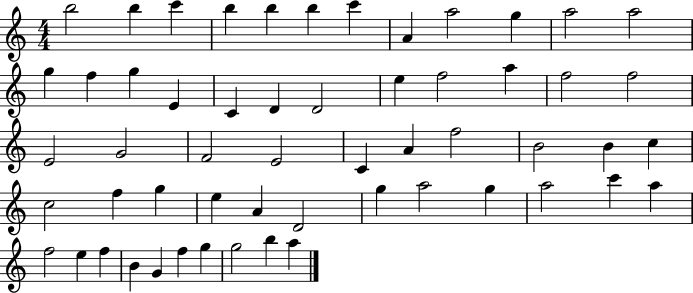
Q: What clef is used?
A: treble